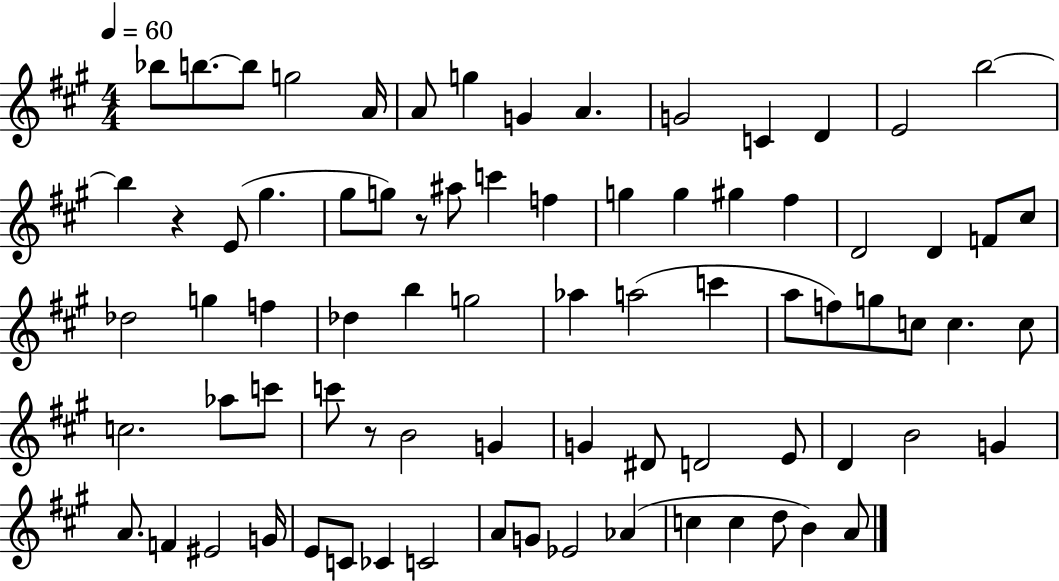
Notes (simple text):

Bb5/e B5/e. B5/e G5/h A4/s A4/e G5/q G4/q A4/q. G4/h C4/q D4/q E4/h B5/h B5/q R/q E4/e G#5/q. G#5/e G5/e R/e A#5/e C6/q F5/q G5/q G5/q G#5/q F#5/q D4/h D4/q F4/e C#5/e Db5/h G5/q F5/q Db5/q B5/q G5/h Ab5/q A5/h C6/q A5/e F5/e G5/e C5/e C5/q. C5/e C5/h. Ab5/e C6/e C6/e R/e B4/h G4/q G4/q D#4/e D4/h E4/e D4/q B4/h G4/q A4/e. F4/q E#4/h G4/s E4/e C4/e Cb4/q C4/h A4/e G4/e Eb4/h Ab4/q C5/q C5/q D5/e B4/q A4/e